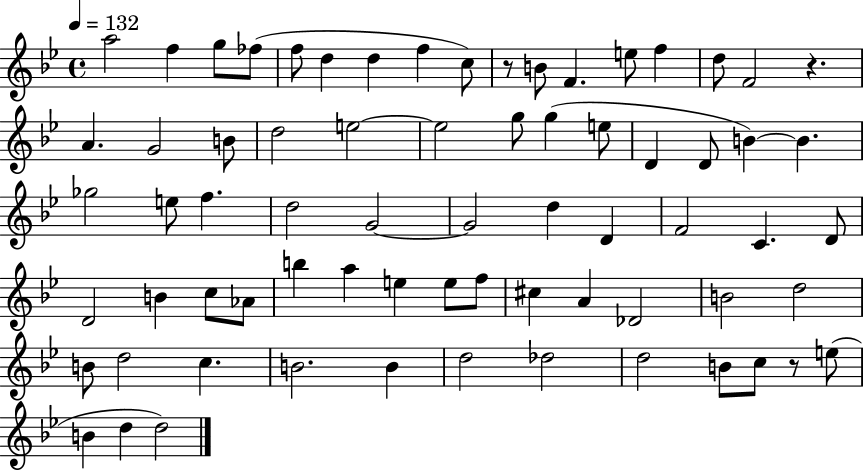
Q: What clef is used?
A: treble